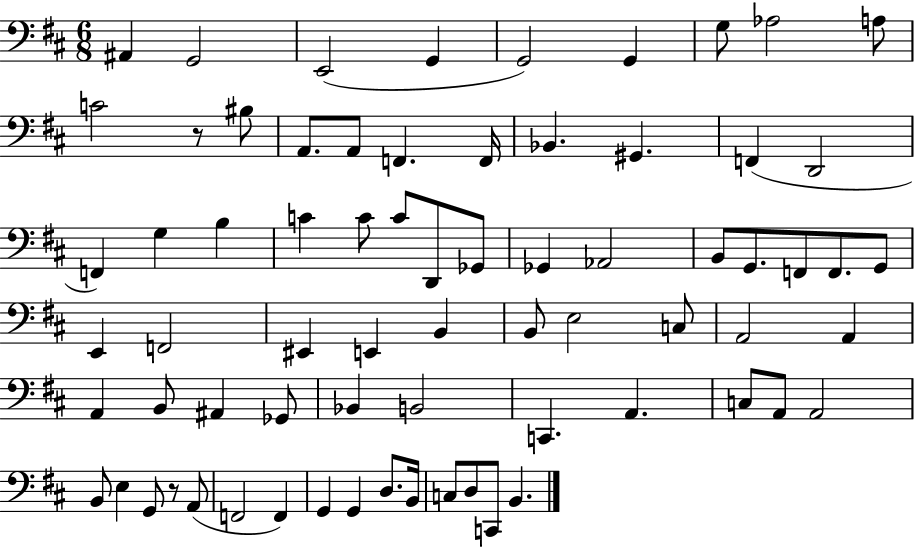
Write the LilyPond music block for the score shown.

{
  \clef bass
  \numericTimeSignature
  \time 6/8
  \key d \major
  ais,4 g,2 | e,2( g,4 | g,2) g,4 | g8 aes2 a8 | \break c'2 r8 bis8 | a,8. a,8 f,4. f,16 | bes,4. gis,4. | f,4( d,2 | \break f,4) g4 b4 | c'4 c'8 c'8 d,8 ges,8 | ges,4 aes,2 | b,8 g,8. f,8 f,8. g,8 | \break e,4 f,2 | eis,4 e,4 b,4 | b,8 e2 c8 | a,2 a,4 | \break a,4 b,8 ais,4 ges,8 | bes,4 b,2 | c,4. a,4. | c8 a,8 a,2 | \break b,8 e4 g,8 r8 a,8( | f,2 f,4) | g,4 g,4 d8. b,16 | c8 d8 c,8 b,4. | \break \bar "|."
}